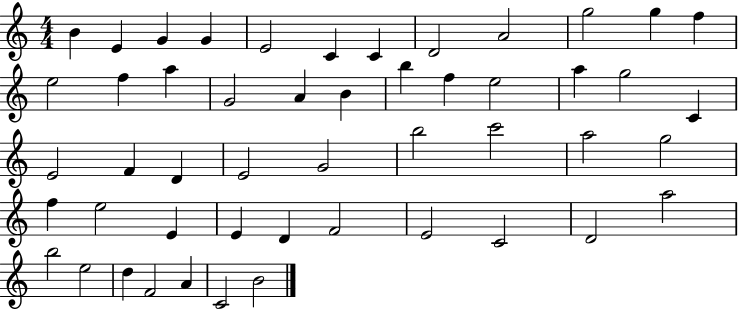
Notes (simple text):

B4/q E4/q G4/q G4/q E4/h C4/q C4/q D4/h A4/h G5/h G5/q F5/q E5/h F5/q A5/q G4/h A4/q B4/q B5/q F5/q E5/h A5/q G5/h C4/q E4/h F4/q D4/q E4/h G4/h B5/h C6/h A5/h G5/h F5/q E5/h E4/q E4/q D4/q F4/h E4/h C4/h D4/h A5/h B5/h E5/h D5/q F4/h A4/q C4/h B4/h